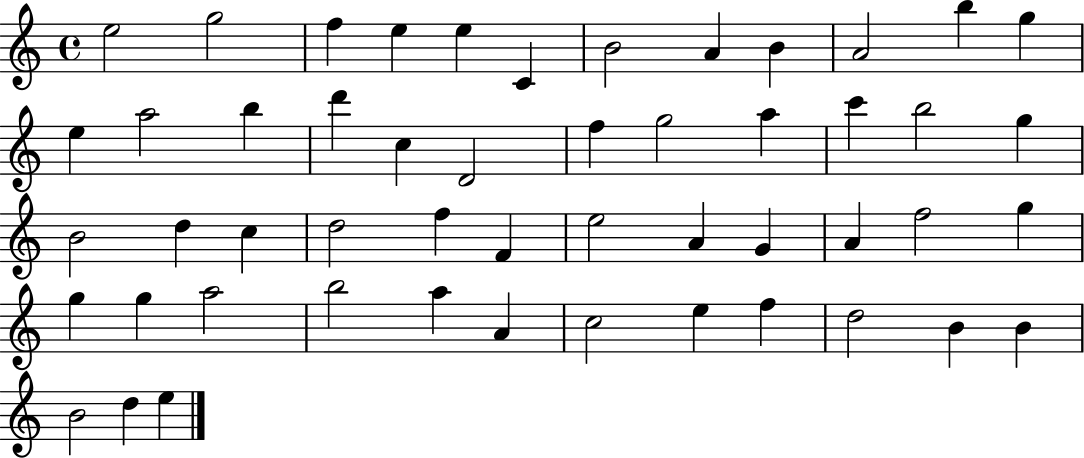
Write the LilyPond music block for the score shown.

{
  \clef treble
  \time 4/4
  \defaultTimeSignature
  \key c \major
  e''2 g''2 | f''4 e''4 e''4 c'4 | b'2 a'4 b'4 | a'2 b''4 g''4 | \break e''4 a''2 b''4 | d'''4 c''4 d'2 | f''4 g''2 a''4 | c'''4 b''2 g''4 | \break b'2 d''4 c''4 | d''2 f''4 f'4 | e''2 a'4 g'4 | a'4 f''2 g''4 | \break g''4 g''4 a''2 | b''2 a''4 a'4 | c''2 e''4 f''4 | d''2 b'4 b'4 | \break b'2 d''4 e''4 | \bar "|."
}